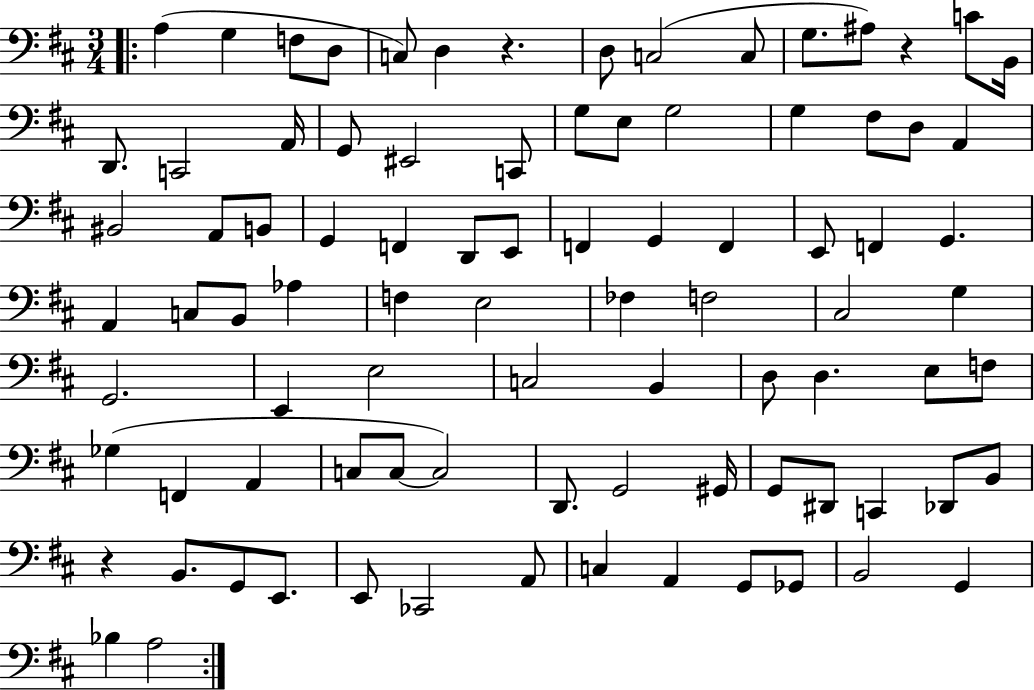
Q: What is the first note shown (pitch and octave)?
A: A3